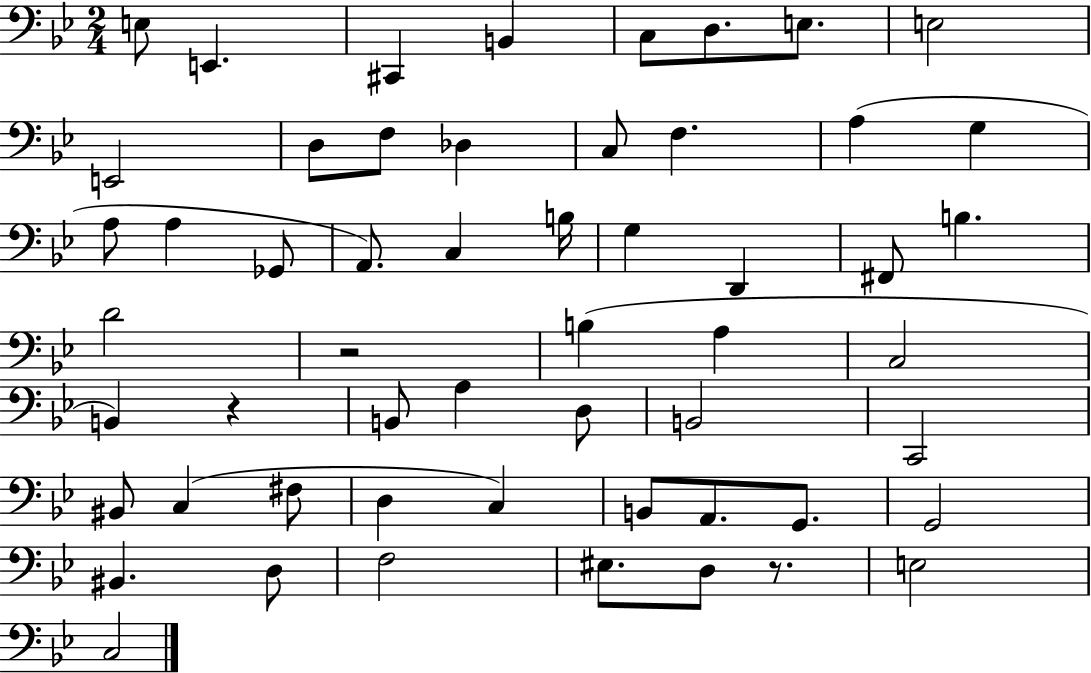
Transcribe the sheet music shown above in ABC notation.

X:1
T:
M:2/4
L:1/8
K:Bb clef=bass
=E, =E,,3 | ^C,,2 =B,,2 | C, D,3/2 =E,3/2 | =E,4 |
=E,,4 | D, F, _D,2 | C, F,3 | (A,2 G,2 |
A, A,2 _G,, | A,,3/2) C,2 =B,/2 | G,2 D,,2 | ^F,, =B,3 |
D4 | z4 | (=B,2 A,2 | C,4 |
=B,,2) z2 | =B,, A,2 D, | =B,,4 | C,,4 |
^B,, (C,2 ^F, | D,2 C,2) | =B,, A,,3/2 G,,3/2 | G,,4 |
^B,,3 D, | F,4 | ^E,3/2 D, z3/2 | =E,4 |
C,4 |]